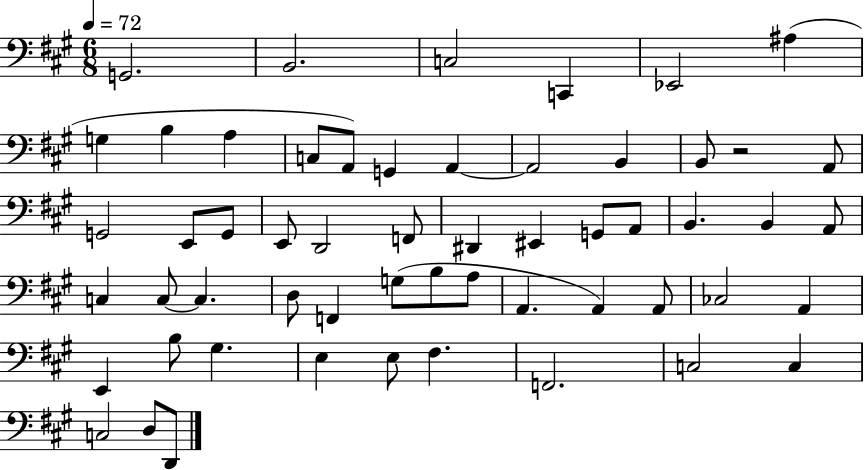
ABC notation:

X:1
T:
M:6/8
L:1/8
Q:1/4=72
K:A clef=bass
=G,,6 | B,,6 | =C,4 =C,,2 | _E,,4 (^A,2 |
=G,2 B,2 A,2 | =C, A,,) =G,,2 A,,2- | A,,4 B,,2 | B,, z4 A,, |
=G,,4 E,, =G,, | E,, D,,4 =F,, | ^D,,2 ^E,,2 =G,, A,, | B,,3 B,,2 A,, |
=C,2 =C,- =C,3 | D, =F,,2 (=G, B, A, | A,,3 A,,2) A,, | _C,4 A,,2 |
E,,2 B, G,3 | E,2 E, F,3 | =F,,6 | =C,4 =C,2 |
=C,4 D, D,, |]